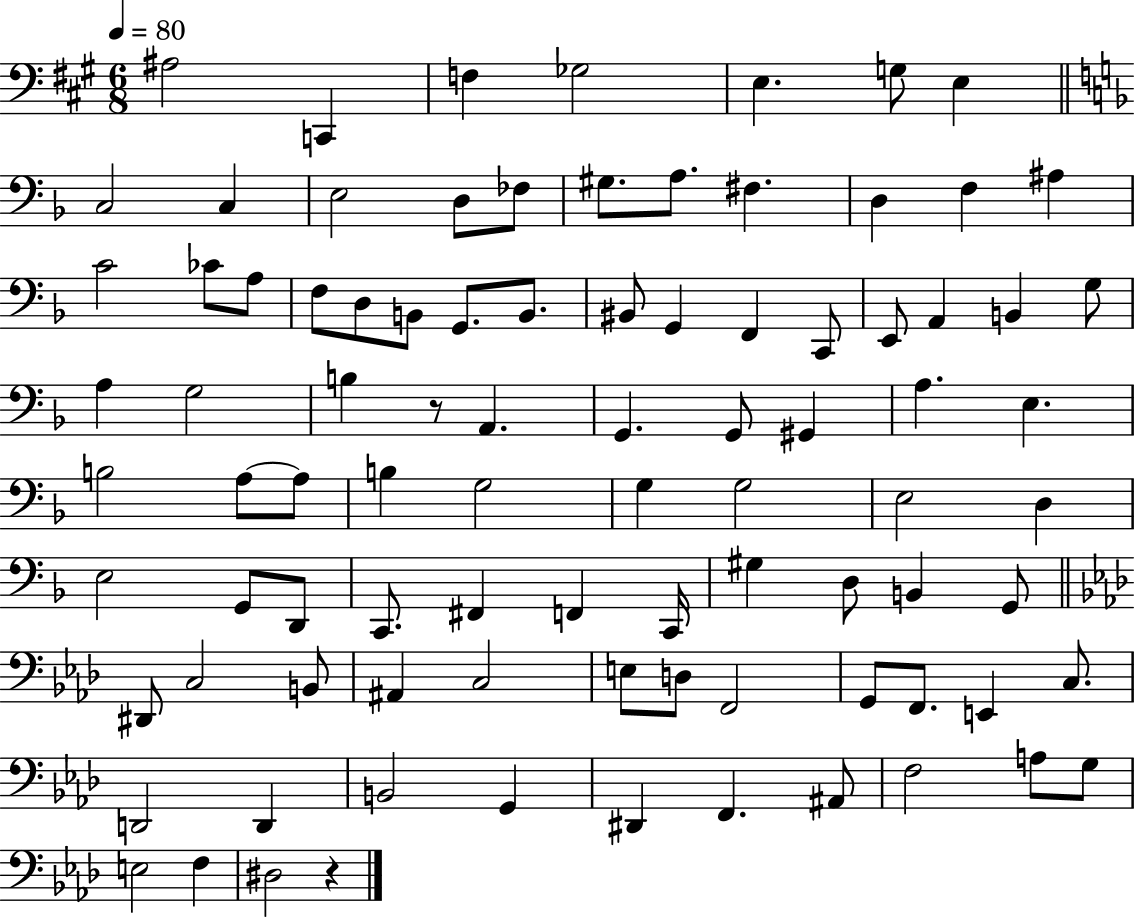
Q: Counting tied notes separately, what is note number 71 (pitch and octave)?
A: F2